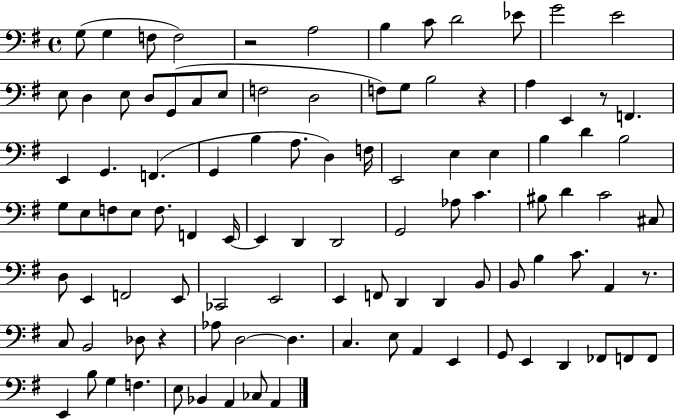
{
  \clef bass
  \time 4/4
  \defaultTimeSignature
  \key g \major
  g8( g4 f8 f2) | r2 a2 | b4 c'8 d'2 ees'8 | g'2 e'2 | \break e8 d4 e8 d8 g,8( c8 e8 | f2 d2 | f8) g8 b2 r4 | a4 e,4 r8 f,4. | \break e,4 g,4. f,4.( | g,4 b4 a8. d4) f16 | e,2 e4 e4 | b4 d'4 b2 | \break g8 e8 f8 e8 f8. f,4 e,16~ | e,4 d,4 d,2 | g,2 aes8 c'4. | bis8 d'4 c'2 cis8 | \break d8 e,4 f,2 e,8 | ces,2 e,2 | e,4 f,8 d,4 d,4 b,8 | b,8 b4 c'8. a,4 r8. | \break c8 b,2 des8 r4 | aes8 d2~ d4. | c4. e8 a,4 e,4 | g,8 e,4 d,4 fes,8 f,8 f,8 | \break e,4 b8 g4 f4. | e8 bes,4 a,4 ces8 a,4 | \bar "|."
}